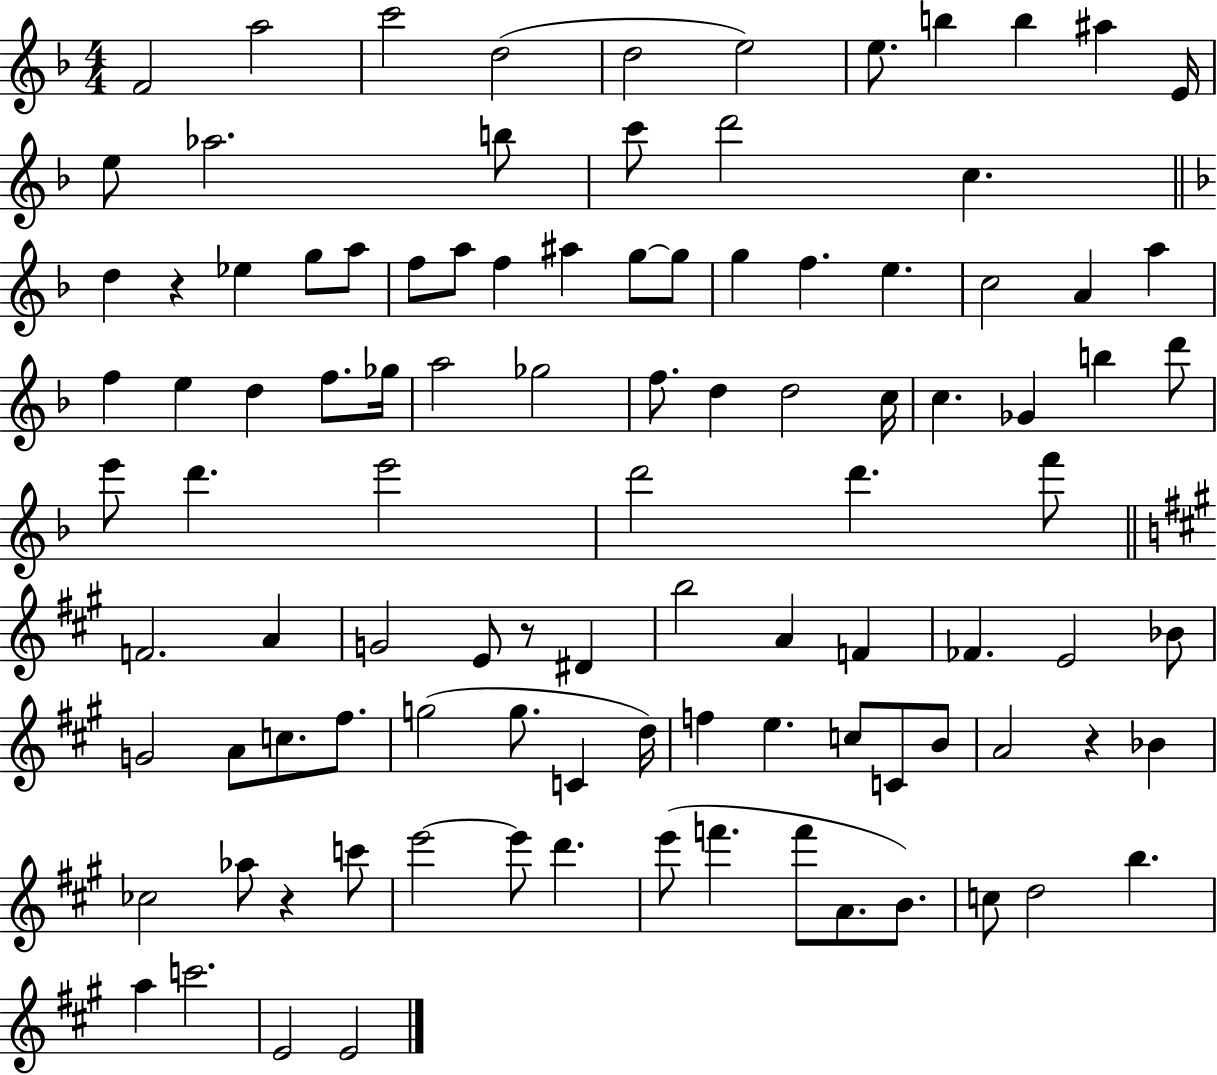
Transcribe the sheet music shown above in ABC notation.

X:1
T:
M:4/4
L:1/8
K:F
F4 a4 | c'4 (d4 | d4 e4) | e3/2 =b2 =b2 ^a2 E/2 |
e _a6 =b | c' d'4 c3 ||
K:F
d2 z2 _e2 g a | f a f2 ^a2 g- g | g2 f3 e3 | c4 A2 a2 |
f2 e2 d2 f3/2 _g/2 | a4 _g4 | f3/2 d2 d4 c/2 | c3 _G2 =b2 d' |
e' d'3 e'4 | d'4 d'3 f' ||
K:A
=F6 A2 | =G4 E z ^D2 | b4 A2 =F2 | _F3 E4 _B |
=G4 A =c3/2 f3/2 | (=g4 =g3/2 =C2 d/2) | =f2 e3 =c =C B | A4 z2 _B2 |
_c4 _a z2 =c' | e'4- e' d'3 | (e' =f'3 =f' A3/2 B3/2) | =c d4 b3 |
a2 =c'6 | E4 E4 |]